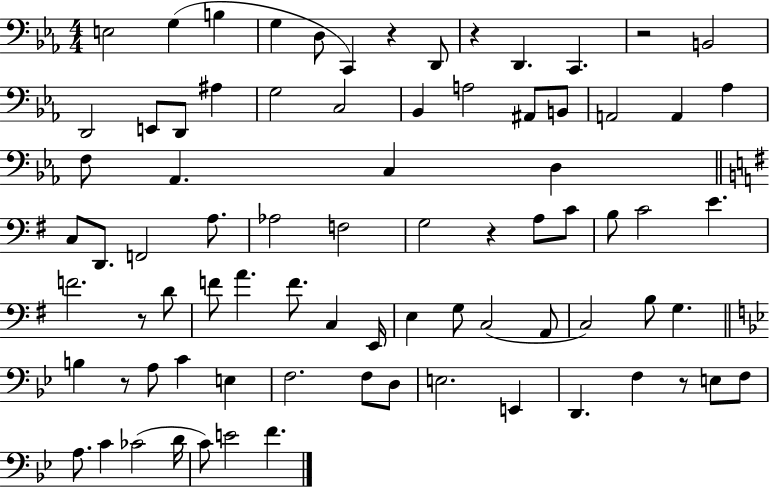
E3/h G3/q B3/q G3/q D3/e C2/q R/q D2/e R/q D2/q. C2/q. R/h B2/h D2/h E2/e D2/e A#3/q G3/h C3/h Bb2/q A3/h A#2/e B2/e A2/h A2/q Ab3/q F3/e Ab2/q. C3/q D3/q C3/e D2/e. F2/h A3/e. Ab3/h F3/h G3/h R/q A3/e C4/e B3/e C4/h E4/q. F4/h. R/e D4/e F4/e A4/q. F4/e. C3/q E2/s E3/q G3/e C3/h A2/e C3/h B3/e G3/q. B3/q R/e A3/e C4/q E3/q F3/h. F3/e D3/e E3/h. E2/q D2/q. F3/q R/e E3/e F3/e A3/e. C4/q Cb4/h D4/s C4/e E4/h F4/q.